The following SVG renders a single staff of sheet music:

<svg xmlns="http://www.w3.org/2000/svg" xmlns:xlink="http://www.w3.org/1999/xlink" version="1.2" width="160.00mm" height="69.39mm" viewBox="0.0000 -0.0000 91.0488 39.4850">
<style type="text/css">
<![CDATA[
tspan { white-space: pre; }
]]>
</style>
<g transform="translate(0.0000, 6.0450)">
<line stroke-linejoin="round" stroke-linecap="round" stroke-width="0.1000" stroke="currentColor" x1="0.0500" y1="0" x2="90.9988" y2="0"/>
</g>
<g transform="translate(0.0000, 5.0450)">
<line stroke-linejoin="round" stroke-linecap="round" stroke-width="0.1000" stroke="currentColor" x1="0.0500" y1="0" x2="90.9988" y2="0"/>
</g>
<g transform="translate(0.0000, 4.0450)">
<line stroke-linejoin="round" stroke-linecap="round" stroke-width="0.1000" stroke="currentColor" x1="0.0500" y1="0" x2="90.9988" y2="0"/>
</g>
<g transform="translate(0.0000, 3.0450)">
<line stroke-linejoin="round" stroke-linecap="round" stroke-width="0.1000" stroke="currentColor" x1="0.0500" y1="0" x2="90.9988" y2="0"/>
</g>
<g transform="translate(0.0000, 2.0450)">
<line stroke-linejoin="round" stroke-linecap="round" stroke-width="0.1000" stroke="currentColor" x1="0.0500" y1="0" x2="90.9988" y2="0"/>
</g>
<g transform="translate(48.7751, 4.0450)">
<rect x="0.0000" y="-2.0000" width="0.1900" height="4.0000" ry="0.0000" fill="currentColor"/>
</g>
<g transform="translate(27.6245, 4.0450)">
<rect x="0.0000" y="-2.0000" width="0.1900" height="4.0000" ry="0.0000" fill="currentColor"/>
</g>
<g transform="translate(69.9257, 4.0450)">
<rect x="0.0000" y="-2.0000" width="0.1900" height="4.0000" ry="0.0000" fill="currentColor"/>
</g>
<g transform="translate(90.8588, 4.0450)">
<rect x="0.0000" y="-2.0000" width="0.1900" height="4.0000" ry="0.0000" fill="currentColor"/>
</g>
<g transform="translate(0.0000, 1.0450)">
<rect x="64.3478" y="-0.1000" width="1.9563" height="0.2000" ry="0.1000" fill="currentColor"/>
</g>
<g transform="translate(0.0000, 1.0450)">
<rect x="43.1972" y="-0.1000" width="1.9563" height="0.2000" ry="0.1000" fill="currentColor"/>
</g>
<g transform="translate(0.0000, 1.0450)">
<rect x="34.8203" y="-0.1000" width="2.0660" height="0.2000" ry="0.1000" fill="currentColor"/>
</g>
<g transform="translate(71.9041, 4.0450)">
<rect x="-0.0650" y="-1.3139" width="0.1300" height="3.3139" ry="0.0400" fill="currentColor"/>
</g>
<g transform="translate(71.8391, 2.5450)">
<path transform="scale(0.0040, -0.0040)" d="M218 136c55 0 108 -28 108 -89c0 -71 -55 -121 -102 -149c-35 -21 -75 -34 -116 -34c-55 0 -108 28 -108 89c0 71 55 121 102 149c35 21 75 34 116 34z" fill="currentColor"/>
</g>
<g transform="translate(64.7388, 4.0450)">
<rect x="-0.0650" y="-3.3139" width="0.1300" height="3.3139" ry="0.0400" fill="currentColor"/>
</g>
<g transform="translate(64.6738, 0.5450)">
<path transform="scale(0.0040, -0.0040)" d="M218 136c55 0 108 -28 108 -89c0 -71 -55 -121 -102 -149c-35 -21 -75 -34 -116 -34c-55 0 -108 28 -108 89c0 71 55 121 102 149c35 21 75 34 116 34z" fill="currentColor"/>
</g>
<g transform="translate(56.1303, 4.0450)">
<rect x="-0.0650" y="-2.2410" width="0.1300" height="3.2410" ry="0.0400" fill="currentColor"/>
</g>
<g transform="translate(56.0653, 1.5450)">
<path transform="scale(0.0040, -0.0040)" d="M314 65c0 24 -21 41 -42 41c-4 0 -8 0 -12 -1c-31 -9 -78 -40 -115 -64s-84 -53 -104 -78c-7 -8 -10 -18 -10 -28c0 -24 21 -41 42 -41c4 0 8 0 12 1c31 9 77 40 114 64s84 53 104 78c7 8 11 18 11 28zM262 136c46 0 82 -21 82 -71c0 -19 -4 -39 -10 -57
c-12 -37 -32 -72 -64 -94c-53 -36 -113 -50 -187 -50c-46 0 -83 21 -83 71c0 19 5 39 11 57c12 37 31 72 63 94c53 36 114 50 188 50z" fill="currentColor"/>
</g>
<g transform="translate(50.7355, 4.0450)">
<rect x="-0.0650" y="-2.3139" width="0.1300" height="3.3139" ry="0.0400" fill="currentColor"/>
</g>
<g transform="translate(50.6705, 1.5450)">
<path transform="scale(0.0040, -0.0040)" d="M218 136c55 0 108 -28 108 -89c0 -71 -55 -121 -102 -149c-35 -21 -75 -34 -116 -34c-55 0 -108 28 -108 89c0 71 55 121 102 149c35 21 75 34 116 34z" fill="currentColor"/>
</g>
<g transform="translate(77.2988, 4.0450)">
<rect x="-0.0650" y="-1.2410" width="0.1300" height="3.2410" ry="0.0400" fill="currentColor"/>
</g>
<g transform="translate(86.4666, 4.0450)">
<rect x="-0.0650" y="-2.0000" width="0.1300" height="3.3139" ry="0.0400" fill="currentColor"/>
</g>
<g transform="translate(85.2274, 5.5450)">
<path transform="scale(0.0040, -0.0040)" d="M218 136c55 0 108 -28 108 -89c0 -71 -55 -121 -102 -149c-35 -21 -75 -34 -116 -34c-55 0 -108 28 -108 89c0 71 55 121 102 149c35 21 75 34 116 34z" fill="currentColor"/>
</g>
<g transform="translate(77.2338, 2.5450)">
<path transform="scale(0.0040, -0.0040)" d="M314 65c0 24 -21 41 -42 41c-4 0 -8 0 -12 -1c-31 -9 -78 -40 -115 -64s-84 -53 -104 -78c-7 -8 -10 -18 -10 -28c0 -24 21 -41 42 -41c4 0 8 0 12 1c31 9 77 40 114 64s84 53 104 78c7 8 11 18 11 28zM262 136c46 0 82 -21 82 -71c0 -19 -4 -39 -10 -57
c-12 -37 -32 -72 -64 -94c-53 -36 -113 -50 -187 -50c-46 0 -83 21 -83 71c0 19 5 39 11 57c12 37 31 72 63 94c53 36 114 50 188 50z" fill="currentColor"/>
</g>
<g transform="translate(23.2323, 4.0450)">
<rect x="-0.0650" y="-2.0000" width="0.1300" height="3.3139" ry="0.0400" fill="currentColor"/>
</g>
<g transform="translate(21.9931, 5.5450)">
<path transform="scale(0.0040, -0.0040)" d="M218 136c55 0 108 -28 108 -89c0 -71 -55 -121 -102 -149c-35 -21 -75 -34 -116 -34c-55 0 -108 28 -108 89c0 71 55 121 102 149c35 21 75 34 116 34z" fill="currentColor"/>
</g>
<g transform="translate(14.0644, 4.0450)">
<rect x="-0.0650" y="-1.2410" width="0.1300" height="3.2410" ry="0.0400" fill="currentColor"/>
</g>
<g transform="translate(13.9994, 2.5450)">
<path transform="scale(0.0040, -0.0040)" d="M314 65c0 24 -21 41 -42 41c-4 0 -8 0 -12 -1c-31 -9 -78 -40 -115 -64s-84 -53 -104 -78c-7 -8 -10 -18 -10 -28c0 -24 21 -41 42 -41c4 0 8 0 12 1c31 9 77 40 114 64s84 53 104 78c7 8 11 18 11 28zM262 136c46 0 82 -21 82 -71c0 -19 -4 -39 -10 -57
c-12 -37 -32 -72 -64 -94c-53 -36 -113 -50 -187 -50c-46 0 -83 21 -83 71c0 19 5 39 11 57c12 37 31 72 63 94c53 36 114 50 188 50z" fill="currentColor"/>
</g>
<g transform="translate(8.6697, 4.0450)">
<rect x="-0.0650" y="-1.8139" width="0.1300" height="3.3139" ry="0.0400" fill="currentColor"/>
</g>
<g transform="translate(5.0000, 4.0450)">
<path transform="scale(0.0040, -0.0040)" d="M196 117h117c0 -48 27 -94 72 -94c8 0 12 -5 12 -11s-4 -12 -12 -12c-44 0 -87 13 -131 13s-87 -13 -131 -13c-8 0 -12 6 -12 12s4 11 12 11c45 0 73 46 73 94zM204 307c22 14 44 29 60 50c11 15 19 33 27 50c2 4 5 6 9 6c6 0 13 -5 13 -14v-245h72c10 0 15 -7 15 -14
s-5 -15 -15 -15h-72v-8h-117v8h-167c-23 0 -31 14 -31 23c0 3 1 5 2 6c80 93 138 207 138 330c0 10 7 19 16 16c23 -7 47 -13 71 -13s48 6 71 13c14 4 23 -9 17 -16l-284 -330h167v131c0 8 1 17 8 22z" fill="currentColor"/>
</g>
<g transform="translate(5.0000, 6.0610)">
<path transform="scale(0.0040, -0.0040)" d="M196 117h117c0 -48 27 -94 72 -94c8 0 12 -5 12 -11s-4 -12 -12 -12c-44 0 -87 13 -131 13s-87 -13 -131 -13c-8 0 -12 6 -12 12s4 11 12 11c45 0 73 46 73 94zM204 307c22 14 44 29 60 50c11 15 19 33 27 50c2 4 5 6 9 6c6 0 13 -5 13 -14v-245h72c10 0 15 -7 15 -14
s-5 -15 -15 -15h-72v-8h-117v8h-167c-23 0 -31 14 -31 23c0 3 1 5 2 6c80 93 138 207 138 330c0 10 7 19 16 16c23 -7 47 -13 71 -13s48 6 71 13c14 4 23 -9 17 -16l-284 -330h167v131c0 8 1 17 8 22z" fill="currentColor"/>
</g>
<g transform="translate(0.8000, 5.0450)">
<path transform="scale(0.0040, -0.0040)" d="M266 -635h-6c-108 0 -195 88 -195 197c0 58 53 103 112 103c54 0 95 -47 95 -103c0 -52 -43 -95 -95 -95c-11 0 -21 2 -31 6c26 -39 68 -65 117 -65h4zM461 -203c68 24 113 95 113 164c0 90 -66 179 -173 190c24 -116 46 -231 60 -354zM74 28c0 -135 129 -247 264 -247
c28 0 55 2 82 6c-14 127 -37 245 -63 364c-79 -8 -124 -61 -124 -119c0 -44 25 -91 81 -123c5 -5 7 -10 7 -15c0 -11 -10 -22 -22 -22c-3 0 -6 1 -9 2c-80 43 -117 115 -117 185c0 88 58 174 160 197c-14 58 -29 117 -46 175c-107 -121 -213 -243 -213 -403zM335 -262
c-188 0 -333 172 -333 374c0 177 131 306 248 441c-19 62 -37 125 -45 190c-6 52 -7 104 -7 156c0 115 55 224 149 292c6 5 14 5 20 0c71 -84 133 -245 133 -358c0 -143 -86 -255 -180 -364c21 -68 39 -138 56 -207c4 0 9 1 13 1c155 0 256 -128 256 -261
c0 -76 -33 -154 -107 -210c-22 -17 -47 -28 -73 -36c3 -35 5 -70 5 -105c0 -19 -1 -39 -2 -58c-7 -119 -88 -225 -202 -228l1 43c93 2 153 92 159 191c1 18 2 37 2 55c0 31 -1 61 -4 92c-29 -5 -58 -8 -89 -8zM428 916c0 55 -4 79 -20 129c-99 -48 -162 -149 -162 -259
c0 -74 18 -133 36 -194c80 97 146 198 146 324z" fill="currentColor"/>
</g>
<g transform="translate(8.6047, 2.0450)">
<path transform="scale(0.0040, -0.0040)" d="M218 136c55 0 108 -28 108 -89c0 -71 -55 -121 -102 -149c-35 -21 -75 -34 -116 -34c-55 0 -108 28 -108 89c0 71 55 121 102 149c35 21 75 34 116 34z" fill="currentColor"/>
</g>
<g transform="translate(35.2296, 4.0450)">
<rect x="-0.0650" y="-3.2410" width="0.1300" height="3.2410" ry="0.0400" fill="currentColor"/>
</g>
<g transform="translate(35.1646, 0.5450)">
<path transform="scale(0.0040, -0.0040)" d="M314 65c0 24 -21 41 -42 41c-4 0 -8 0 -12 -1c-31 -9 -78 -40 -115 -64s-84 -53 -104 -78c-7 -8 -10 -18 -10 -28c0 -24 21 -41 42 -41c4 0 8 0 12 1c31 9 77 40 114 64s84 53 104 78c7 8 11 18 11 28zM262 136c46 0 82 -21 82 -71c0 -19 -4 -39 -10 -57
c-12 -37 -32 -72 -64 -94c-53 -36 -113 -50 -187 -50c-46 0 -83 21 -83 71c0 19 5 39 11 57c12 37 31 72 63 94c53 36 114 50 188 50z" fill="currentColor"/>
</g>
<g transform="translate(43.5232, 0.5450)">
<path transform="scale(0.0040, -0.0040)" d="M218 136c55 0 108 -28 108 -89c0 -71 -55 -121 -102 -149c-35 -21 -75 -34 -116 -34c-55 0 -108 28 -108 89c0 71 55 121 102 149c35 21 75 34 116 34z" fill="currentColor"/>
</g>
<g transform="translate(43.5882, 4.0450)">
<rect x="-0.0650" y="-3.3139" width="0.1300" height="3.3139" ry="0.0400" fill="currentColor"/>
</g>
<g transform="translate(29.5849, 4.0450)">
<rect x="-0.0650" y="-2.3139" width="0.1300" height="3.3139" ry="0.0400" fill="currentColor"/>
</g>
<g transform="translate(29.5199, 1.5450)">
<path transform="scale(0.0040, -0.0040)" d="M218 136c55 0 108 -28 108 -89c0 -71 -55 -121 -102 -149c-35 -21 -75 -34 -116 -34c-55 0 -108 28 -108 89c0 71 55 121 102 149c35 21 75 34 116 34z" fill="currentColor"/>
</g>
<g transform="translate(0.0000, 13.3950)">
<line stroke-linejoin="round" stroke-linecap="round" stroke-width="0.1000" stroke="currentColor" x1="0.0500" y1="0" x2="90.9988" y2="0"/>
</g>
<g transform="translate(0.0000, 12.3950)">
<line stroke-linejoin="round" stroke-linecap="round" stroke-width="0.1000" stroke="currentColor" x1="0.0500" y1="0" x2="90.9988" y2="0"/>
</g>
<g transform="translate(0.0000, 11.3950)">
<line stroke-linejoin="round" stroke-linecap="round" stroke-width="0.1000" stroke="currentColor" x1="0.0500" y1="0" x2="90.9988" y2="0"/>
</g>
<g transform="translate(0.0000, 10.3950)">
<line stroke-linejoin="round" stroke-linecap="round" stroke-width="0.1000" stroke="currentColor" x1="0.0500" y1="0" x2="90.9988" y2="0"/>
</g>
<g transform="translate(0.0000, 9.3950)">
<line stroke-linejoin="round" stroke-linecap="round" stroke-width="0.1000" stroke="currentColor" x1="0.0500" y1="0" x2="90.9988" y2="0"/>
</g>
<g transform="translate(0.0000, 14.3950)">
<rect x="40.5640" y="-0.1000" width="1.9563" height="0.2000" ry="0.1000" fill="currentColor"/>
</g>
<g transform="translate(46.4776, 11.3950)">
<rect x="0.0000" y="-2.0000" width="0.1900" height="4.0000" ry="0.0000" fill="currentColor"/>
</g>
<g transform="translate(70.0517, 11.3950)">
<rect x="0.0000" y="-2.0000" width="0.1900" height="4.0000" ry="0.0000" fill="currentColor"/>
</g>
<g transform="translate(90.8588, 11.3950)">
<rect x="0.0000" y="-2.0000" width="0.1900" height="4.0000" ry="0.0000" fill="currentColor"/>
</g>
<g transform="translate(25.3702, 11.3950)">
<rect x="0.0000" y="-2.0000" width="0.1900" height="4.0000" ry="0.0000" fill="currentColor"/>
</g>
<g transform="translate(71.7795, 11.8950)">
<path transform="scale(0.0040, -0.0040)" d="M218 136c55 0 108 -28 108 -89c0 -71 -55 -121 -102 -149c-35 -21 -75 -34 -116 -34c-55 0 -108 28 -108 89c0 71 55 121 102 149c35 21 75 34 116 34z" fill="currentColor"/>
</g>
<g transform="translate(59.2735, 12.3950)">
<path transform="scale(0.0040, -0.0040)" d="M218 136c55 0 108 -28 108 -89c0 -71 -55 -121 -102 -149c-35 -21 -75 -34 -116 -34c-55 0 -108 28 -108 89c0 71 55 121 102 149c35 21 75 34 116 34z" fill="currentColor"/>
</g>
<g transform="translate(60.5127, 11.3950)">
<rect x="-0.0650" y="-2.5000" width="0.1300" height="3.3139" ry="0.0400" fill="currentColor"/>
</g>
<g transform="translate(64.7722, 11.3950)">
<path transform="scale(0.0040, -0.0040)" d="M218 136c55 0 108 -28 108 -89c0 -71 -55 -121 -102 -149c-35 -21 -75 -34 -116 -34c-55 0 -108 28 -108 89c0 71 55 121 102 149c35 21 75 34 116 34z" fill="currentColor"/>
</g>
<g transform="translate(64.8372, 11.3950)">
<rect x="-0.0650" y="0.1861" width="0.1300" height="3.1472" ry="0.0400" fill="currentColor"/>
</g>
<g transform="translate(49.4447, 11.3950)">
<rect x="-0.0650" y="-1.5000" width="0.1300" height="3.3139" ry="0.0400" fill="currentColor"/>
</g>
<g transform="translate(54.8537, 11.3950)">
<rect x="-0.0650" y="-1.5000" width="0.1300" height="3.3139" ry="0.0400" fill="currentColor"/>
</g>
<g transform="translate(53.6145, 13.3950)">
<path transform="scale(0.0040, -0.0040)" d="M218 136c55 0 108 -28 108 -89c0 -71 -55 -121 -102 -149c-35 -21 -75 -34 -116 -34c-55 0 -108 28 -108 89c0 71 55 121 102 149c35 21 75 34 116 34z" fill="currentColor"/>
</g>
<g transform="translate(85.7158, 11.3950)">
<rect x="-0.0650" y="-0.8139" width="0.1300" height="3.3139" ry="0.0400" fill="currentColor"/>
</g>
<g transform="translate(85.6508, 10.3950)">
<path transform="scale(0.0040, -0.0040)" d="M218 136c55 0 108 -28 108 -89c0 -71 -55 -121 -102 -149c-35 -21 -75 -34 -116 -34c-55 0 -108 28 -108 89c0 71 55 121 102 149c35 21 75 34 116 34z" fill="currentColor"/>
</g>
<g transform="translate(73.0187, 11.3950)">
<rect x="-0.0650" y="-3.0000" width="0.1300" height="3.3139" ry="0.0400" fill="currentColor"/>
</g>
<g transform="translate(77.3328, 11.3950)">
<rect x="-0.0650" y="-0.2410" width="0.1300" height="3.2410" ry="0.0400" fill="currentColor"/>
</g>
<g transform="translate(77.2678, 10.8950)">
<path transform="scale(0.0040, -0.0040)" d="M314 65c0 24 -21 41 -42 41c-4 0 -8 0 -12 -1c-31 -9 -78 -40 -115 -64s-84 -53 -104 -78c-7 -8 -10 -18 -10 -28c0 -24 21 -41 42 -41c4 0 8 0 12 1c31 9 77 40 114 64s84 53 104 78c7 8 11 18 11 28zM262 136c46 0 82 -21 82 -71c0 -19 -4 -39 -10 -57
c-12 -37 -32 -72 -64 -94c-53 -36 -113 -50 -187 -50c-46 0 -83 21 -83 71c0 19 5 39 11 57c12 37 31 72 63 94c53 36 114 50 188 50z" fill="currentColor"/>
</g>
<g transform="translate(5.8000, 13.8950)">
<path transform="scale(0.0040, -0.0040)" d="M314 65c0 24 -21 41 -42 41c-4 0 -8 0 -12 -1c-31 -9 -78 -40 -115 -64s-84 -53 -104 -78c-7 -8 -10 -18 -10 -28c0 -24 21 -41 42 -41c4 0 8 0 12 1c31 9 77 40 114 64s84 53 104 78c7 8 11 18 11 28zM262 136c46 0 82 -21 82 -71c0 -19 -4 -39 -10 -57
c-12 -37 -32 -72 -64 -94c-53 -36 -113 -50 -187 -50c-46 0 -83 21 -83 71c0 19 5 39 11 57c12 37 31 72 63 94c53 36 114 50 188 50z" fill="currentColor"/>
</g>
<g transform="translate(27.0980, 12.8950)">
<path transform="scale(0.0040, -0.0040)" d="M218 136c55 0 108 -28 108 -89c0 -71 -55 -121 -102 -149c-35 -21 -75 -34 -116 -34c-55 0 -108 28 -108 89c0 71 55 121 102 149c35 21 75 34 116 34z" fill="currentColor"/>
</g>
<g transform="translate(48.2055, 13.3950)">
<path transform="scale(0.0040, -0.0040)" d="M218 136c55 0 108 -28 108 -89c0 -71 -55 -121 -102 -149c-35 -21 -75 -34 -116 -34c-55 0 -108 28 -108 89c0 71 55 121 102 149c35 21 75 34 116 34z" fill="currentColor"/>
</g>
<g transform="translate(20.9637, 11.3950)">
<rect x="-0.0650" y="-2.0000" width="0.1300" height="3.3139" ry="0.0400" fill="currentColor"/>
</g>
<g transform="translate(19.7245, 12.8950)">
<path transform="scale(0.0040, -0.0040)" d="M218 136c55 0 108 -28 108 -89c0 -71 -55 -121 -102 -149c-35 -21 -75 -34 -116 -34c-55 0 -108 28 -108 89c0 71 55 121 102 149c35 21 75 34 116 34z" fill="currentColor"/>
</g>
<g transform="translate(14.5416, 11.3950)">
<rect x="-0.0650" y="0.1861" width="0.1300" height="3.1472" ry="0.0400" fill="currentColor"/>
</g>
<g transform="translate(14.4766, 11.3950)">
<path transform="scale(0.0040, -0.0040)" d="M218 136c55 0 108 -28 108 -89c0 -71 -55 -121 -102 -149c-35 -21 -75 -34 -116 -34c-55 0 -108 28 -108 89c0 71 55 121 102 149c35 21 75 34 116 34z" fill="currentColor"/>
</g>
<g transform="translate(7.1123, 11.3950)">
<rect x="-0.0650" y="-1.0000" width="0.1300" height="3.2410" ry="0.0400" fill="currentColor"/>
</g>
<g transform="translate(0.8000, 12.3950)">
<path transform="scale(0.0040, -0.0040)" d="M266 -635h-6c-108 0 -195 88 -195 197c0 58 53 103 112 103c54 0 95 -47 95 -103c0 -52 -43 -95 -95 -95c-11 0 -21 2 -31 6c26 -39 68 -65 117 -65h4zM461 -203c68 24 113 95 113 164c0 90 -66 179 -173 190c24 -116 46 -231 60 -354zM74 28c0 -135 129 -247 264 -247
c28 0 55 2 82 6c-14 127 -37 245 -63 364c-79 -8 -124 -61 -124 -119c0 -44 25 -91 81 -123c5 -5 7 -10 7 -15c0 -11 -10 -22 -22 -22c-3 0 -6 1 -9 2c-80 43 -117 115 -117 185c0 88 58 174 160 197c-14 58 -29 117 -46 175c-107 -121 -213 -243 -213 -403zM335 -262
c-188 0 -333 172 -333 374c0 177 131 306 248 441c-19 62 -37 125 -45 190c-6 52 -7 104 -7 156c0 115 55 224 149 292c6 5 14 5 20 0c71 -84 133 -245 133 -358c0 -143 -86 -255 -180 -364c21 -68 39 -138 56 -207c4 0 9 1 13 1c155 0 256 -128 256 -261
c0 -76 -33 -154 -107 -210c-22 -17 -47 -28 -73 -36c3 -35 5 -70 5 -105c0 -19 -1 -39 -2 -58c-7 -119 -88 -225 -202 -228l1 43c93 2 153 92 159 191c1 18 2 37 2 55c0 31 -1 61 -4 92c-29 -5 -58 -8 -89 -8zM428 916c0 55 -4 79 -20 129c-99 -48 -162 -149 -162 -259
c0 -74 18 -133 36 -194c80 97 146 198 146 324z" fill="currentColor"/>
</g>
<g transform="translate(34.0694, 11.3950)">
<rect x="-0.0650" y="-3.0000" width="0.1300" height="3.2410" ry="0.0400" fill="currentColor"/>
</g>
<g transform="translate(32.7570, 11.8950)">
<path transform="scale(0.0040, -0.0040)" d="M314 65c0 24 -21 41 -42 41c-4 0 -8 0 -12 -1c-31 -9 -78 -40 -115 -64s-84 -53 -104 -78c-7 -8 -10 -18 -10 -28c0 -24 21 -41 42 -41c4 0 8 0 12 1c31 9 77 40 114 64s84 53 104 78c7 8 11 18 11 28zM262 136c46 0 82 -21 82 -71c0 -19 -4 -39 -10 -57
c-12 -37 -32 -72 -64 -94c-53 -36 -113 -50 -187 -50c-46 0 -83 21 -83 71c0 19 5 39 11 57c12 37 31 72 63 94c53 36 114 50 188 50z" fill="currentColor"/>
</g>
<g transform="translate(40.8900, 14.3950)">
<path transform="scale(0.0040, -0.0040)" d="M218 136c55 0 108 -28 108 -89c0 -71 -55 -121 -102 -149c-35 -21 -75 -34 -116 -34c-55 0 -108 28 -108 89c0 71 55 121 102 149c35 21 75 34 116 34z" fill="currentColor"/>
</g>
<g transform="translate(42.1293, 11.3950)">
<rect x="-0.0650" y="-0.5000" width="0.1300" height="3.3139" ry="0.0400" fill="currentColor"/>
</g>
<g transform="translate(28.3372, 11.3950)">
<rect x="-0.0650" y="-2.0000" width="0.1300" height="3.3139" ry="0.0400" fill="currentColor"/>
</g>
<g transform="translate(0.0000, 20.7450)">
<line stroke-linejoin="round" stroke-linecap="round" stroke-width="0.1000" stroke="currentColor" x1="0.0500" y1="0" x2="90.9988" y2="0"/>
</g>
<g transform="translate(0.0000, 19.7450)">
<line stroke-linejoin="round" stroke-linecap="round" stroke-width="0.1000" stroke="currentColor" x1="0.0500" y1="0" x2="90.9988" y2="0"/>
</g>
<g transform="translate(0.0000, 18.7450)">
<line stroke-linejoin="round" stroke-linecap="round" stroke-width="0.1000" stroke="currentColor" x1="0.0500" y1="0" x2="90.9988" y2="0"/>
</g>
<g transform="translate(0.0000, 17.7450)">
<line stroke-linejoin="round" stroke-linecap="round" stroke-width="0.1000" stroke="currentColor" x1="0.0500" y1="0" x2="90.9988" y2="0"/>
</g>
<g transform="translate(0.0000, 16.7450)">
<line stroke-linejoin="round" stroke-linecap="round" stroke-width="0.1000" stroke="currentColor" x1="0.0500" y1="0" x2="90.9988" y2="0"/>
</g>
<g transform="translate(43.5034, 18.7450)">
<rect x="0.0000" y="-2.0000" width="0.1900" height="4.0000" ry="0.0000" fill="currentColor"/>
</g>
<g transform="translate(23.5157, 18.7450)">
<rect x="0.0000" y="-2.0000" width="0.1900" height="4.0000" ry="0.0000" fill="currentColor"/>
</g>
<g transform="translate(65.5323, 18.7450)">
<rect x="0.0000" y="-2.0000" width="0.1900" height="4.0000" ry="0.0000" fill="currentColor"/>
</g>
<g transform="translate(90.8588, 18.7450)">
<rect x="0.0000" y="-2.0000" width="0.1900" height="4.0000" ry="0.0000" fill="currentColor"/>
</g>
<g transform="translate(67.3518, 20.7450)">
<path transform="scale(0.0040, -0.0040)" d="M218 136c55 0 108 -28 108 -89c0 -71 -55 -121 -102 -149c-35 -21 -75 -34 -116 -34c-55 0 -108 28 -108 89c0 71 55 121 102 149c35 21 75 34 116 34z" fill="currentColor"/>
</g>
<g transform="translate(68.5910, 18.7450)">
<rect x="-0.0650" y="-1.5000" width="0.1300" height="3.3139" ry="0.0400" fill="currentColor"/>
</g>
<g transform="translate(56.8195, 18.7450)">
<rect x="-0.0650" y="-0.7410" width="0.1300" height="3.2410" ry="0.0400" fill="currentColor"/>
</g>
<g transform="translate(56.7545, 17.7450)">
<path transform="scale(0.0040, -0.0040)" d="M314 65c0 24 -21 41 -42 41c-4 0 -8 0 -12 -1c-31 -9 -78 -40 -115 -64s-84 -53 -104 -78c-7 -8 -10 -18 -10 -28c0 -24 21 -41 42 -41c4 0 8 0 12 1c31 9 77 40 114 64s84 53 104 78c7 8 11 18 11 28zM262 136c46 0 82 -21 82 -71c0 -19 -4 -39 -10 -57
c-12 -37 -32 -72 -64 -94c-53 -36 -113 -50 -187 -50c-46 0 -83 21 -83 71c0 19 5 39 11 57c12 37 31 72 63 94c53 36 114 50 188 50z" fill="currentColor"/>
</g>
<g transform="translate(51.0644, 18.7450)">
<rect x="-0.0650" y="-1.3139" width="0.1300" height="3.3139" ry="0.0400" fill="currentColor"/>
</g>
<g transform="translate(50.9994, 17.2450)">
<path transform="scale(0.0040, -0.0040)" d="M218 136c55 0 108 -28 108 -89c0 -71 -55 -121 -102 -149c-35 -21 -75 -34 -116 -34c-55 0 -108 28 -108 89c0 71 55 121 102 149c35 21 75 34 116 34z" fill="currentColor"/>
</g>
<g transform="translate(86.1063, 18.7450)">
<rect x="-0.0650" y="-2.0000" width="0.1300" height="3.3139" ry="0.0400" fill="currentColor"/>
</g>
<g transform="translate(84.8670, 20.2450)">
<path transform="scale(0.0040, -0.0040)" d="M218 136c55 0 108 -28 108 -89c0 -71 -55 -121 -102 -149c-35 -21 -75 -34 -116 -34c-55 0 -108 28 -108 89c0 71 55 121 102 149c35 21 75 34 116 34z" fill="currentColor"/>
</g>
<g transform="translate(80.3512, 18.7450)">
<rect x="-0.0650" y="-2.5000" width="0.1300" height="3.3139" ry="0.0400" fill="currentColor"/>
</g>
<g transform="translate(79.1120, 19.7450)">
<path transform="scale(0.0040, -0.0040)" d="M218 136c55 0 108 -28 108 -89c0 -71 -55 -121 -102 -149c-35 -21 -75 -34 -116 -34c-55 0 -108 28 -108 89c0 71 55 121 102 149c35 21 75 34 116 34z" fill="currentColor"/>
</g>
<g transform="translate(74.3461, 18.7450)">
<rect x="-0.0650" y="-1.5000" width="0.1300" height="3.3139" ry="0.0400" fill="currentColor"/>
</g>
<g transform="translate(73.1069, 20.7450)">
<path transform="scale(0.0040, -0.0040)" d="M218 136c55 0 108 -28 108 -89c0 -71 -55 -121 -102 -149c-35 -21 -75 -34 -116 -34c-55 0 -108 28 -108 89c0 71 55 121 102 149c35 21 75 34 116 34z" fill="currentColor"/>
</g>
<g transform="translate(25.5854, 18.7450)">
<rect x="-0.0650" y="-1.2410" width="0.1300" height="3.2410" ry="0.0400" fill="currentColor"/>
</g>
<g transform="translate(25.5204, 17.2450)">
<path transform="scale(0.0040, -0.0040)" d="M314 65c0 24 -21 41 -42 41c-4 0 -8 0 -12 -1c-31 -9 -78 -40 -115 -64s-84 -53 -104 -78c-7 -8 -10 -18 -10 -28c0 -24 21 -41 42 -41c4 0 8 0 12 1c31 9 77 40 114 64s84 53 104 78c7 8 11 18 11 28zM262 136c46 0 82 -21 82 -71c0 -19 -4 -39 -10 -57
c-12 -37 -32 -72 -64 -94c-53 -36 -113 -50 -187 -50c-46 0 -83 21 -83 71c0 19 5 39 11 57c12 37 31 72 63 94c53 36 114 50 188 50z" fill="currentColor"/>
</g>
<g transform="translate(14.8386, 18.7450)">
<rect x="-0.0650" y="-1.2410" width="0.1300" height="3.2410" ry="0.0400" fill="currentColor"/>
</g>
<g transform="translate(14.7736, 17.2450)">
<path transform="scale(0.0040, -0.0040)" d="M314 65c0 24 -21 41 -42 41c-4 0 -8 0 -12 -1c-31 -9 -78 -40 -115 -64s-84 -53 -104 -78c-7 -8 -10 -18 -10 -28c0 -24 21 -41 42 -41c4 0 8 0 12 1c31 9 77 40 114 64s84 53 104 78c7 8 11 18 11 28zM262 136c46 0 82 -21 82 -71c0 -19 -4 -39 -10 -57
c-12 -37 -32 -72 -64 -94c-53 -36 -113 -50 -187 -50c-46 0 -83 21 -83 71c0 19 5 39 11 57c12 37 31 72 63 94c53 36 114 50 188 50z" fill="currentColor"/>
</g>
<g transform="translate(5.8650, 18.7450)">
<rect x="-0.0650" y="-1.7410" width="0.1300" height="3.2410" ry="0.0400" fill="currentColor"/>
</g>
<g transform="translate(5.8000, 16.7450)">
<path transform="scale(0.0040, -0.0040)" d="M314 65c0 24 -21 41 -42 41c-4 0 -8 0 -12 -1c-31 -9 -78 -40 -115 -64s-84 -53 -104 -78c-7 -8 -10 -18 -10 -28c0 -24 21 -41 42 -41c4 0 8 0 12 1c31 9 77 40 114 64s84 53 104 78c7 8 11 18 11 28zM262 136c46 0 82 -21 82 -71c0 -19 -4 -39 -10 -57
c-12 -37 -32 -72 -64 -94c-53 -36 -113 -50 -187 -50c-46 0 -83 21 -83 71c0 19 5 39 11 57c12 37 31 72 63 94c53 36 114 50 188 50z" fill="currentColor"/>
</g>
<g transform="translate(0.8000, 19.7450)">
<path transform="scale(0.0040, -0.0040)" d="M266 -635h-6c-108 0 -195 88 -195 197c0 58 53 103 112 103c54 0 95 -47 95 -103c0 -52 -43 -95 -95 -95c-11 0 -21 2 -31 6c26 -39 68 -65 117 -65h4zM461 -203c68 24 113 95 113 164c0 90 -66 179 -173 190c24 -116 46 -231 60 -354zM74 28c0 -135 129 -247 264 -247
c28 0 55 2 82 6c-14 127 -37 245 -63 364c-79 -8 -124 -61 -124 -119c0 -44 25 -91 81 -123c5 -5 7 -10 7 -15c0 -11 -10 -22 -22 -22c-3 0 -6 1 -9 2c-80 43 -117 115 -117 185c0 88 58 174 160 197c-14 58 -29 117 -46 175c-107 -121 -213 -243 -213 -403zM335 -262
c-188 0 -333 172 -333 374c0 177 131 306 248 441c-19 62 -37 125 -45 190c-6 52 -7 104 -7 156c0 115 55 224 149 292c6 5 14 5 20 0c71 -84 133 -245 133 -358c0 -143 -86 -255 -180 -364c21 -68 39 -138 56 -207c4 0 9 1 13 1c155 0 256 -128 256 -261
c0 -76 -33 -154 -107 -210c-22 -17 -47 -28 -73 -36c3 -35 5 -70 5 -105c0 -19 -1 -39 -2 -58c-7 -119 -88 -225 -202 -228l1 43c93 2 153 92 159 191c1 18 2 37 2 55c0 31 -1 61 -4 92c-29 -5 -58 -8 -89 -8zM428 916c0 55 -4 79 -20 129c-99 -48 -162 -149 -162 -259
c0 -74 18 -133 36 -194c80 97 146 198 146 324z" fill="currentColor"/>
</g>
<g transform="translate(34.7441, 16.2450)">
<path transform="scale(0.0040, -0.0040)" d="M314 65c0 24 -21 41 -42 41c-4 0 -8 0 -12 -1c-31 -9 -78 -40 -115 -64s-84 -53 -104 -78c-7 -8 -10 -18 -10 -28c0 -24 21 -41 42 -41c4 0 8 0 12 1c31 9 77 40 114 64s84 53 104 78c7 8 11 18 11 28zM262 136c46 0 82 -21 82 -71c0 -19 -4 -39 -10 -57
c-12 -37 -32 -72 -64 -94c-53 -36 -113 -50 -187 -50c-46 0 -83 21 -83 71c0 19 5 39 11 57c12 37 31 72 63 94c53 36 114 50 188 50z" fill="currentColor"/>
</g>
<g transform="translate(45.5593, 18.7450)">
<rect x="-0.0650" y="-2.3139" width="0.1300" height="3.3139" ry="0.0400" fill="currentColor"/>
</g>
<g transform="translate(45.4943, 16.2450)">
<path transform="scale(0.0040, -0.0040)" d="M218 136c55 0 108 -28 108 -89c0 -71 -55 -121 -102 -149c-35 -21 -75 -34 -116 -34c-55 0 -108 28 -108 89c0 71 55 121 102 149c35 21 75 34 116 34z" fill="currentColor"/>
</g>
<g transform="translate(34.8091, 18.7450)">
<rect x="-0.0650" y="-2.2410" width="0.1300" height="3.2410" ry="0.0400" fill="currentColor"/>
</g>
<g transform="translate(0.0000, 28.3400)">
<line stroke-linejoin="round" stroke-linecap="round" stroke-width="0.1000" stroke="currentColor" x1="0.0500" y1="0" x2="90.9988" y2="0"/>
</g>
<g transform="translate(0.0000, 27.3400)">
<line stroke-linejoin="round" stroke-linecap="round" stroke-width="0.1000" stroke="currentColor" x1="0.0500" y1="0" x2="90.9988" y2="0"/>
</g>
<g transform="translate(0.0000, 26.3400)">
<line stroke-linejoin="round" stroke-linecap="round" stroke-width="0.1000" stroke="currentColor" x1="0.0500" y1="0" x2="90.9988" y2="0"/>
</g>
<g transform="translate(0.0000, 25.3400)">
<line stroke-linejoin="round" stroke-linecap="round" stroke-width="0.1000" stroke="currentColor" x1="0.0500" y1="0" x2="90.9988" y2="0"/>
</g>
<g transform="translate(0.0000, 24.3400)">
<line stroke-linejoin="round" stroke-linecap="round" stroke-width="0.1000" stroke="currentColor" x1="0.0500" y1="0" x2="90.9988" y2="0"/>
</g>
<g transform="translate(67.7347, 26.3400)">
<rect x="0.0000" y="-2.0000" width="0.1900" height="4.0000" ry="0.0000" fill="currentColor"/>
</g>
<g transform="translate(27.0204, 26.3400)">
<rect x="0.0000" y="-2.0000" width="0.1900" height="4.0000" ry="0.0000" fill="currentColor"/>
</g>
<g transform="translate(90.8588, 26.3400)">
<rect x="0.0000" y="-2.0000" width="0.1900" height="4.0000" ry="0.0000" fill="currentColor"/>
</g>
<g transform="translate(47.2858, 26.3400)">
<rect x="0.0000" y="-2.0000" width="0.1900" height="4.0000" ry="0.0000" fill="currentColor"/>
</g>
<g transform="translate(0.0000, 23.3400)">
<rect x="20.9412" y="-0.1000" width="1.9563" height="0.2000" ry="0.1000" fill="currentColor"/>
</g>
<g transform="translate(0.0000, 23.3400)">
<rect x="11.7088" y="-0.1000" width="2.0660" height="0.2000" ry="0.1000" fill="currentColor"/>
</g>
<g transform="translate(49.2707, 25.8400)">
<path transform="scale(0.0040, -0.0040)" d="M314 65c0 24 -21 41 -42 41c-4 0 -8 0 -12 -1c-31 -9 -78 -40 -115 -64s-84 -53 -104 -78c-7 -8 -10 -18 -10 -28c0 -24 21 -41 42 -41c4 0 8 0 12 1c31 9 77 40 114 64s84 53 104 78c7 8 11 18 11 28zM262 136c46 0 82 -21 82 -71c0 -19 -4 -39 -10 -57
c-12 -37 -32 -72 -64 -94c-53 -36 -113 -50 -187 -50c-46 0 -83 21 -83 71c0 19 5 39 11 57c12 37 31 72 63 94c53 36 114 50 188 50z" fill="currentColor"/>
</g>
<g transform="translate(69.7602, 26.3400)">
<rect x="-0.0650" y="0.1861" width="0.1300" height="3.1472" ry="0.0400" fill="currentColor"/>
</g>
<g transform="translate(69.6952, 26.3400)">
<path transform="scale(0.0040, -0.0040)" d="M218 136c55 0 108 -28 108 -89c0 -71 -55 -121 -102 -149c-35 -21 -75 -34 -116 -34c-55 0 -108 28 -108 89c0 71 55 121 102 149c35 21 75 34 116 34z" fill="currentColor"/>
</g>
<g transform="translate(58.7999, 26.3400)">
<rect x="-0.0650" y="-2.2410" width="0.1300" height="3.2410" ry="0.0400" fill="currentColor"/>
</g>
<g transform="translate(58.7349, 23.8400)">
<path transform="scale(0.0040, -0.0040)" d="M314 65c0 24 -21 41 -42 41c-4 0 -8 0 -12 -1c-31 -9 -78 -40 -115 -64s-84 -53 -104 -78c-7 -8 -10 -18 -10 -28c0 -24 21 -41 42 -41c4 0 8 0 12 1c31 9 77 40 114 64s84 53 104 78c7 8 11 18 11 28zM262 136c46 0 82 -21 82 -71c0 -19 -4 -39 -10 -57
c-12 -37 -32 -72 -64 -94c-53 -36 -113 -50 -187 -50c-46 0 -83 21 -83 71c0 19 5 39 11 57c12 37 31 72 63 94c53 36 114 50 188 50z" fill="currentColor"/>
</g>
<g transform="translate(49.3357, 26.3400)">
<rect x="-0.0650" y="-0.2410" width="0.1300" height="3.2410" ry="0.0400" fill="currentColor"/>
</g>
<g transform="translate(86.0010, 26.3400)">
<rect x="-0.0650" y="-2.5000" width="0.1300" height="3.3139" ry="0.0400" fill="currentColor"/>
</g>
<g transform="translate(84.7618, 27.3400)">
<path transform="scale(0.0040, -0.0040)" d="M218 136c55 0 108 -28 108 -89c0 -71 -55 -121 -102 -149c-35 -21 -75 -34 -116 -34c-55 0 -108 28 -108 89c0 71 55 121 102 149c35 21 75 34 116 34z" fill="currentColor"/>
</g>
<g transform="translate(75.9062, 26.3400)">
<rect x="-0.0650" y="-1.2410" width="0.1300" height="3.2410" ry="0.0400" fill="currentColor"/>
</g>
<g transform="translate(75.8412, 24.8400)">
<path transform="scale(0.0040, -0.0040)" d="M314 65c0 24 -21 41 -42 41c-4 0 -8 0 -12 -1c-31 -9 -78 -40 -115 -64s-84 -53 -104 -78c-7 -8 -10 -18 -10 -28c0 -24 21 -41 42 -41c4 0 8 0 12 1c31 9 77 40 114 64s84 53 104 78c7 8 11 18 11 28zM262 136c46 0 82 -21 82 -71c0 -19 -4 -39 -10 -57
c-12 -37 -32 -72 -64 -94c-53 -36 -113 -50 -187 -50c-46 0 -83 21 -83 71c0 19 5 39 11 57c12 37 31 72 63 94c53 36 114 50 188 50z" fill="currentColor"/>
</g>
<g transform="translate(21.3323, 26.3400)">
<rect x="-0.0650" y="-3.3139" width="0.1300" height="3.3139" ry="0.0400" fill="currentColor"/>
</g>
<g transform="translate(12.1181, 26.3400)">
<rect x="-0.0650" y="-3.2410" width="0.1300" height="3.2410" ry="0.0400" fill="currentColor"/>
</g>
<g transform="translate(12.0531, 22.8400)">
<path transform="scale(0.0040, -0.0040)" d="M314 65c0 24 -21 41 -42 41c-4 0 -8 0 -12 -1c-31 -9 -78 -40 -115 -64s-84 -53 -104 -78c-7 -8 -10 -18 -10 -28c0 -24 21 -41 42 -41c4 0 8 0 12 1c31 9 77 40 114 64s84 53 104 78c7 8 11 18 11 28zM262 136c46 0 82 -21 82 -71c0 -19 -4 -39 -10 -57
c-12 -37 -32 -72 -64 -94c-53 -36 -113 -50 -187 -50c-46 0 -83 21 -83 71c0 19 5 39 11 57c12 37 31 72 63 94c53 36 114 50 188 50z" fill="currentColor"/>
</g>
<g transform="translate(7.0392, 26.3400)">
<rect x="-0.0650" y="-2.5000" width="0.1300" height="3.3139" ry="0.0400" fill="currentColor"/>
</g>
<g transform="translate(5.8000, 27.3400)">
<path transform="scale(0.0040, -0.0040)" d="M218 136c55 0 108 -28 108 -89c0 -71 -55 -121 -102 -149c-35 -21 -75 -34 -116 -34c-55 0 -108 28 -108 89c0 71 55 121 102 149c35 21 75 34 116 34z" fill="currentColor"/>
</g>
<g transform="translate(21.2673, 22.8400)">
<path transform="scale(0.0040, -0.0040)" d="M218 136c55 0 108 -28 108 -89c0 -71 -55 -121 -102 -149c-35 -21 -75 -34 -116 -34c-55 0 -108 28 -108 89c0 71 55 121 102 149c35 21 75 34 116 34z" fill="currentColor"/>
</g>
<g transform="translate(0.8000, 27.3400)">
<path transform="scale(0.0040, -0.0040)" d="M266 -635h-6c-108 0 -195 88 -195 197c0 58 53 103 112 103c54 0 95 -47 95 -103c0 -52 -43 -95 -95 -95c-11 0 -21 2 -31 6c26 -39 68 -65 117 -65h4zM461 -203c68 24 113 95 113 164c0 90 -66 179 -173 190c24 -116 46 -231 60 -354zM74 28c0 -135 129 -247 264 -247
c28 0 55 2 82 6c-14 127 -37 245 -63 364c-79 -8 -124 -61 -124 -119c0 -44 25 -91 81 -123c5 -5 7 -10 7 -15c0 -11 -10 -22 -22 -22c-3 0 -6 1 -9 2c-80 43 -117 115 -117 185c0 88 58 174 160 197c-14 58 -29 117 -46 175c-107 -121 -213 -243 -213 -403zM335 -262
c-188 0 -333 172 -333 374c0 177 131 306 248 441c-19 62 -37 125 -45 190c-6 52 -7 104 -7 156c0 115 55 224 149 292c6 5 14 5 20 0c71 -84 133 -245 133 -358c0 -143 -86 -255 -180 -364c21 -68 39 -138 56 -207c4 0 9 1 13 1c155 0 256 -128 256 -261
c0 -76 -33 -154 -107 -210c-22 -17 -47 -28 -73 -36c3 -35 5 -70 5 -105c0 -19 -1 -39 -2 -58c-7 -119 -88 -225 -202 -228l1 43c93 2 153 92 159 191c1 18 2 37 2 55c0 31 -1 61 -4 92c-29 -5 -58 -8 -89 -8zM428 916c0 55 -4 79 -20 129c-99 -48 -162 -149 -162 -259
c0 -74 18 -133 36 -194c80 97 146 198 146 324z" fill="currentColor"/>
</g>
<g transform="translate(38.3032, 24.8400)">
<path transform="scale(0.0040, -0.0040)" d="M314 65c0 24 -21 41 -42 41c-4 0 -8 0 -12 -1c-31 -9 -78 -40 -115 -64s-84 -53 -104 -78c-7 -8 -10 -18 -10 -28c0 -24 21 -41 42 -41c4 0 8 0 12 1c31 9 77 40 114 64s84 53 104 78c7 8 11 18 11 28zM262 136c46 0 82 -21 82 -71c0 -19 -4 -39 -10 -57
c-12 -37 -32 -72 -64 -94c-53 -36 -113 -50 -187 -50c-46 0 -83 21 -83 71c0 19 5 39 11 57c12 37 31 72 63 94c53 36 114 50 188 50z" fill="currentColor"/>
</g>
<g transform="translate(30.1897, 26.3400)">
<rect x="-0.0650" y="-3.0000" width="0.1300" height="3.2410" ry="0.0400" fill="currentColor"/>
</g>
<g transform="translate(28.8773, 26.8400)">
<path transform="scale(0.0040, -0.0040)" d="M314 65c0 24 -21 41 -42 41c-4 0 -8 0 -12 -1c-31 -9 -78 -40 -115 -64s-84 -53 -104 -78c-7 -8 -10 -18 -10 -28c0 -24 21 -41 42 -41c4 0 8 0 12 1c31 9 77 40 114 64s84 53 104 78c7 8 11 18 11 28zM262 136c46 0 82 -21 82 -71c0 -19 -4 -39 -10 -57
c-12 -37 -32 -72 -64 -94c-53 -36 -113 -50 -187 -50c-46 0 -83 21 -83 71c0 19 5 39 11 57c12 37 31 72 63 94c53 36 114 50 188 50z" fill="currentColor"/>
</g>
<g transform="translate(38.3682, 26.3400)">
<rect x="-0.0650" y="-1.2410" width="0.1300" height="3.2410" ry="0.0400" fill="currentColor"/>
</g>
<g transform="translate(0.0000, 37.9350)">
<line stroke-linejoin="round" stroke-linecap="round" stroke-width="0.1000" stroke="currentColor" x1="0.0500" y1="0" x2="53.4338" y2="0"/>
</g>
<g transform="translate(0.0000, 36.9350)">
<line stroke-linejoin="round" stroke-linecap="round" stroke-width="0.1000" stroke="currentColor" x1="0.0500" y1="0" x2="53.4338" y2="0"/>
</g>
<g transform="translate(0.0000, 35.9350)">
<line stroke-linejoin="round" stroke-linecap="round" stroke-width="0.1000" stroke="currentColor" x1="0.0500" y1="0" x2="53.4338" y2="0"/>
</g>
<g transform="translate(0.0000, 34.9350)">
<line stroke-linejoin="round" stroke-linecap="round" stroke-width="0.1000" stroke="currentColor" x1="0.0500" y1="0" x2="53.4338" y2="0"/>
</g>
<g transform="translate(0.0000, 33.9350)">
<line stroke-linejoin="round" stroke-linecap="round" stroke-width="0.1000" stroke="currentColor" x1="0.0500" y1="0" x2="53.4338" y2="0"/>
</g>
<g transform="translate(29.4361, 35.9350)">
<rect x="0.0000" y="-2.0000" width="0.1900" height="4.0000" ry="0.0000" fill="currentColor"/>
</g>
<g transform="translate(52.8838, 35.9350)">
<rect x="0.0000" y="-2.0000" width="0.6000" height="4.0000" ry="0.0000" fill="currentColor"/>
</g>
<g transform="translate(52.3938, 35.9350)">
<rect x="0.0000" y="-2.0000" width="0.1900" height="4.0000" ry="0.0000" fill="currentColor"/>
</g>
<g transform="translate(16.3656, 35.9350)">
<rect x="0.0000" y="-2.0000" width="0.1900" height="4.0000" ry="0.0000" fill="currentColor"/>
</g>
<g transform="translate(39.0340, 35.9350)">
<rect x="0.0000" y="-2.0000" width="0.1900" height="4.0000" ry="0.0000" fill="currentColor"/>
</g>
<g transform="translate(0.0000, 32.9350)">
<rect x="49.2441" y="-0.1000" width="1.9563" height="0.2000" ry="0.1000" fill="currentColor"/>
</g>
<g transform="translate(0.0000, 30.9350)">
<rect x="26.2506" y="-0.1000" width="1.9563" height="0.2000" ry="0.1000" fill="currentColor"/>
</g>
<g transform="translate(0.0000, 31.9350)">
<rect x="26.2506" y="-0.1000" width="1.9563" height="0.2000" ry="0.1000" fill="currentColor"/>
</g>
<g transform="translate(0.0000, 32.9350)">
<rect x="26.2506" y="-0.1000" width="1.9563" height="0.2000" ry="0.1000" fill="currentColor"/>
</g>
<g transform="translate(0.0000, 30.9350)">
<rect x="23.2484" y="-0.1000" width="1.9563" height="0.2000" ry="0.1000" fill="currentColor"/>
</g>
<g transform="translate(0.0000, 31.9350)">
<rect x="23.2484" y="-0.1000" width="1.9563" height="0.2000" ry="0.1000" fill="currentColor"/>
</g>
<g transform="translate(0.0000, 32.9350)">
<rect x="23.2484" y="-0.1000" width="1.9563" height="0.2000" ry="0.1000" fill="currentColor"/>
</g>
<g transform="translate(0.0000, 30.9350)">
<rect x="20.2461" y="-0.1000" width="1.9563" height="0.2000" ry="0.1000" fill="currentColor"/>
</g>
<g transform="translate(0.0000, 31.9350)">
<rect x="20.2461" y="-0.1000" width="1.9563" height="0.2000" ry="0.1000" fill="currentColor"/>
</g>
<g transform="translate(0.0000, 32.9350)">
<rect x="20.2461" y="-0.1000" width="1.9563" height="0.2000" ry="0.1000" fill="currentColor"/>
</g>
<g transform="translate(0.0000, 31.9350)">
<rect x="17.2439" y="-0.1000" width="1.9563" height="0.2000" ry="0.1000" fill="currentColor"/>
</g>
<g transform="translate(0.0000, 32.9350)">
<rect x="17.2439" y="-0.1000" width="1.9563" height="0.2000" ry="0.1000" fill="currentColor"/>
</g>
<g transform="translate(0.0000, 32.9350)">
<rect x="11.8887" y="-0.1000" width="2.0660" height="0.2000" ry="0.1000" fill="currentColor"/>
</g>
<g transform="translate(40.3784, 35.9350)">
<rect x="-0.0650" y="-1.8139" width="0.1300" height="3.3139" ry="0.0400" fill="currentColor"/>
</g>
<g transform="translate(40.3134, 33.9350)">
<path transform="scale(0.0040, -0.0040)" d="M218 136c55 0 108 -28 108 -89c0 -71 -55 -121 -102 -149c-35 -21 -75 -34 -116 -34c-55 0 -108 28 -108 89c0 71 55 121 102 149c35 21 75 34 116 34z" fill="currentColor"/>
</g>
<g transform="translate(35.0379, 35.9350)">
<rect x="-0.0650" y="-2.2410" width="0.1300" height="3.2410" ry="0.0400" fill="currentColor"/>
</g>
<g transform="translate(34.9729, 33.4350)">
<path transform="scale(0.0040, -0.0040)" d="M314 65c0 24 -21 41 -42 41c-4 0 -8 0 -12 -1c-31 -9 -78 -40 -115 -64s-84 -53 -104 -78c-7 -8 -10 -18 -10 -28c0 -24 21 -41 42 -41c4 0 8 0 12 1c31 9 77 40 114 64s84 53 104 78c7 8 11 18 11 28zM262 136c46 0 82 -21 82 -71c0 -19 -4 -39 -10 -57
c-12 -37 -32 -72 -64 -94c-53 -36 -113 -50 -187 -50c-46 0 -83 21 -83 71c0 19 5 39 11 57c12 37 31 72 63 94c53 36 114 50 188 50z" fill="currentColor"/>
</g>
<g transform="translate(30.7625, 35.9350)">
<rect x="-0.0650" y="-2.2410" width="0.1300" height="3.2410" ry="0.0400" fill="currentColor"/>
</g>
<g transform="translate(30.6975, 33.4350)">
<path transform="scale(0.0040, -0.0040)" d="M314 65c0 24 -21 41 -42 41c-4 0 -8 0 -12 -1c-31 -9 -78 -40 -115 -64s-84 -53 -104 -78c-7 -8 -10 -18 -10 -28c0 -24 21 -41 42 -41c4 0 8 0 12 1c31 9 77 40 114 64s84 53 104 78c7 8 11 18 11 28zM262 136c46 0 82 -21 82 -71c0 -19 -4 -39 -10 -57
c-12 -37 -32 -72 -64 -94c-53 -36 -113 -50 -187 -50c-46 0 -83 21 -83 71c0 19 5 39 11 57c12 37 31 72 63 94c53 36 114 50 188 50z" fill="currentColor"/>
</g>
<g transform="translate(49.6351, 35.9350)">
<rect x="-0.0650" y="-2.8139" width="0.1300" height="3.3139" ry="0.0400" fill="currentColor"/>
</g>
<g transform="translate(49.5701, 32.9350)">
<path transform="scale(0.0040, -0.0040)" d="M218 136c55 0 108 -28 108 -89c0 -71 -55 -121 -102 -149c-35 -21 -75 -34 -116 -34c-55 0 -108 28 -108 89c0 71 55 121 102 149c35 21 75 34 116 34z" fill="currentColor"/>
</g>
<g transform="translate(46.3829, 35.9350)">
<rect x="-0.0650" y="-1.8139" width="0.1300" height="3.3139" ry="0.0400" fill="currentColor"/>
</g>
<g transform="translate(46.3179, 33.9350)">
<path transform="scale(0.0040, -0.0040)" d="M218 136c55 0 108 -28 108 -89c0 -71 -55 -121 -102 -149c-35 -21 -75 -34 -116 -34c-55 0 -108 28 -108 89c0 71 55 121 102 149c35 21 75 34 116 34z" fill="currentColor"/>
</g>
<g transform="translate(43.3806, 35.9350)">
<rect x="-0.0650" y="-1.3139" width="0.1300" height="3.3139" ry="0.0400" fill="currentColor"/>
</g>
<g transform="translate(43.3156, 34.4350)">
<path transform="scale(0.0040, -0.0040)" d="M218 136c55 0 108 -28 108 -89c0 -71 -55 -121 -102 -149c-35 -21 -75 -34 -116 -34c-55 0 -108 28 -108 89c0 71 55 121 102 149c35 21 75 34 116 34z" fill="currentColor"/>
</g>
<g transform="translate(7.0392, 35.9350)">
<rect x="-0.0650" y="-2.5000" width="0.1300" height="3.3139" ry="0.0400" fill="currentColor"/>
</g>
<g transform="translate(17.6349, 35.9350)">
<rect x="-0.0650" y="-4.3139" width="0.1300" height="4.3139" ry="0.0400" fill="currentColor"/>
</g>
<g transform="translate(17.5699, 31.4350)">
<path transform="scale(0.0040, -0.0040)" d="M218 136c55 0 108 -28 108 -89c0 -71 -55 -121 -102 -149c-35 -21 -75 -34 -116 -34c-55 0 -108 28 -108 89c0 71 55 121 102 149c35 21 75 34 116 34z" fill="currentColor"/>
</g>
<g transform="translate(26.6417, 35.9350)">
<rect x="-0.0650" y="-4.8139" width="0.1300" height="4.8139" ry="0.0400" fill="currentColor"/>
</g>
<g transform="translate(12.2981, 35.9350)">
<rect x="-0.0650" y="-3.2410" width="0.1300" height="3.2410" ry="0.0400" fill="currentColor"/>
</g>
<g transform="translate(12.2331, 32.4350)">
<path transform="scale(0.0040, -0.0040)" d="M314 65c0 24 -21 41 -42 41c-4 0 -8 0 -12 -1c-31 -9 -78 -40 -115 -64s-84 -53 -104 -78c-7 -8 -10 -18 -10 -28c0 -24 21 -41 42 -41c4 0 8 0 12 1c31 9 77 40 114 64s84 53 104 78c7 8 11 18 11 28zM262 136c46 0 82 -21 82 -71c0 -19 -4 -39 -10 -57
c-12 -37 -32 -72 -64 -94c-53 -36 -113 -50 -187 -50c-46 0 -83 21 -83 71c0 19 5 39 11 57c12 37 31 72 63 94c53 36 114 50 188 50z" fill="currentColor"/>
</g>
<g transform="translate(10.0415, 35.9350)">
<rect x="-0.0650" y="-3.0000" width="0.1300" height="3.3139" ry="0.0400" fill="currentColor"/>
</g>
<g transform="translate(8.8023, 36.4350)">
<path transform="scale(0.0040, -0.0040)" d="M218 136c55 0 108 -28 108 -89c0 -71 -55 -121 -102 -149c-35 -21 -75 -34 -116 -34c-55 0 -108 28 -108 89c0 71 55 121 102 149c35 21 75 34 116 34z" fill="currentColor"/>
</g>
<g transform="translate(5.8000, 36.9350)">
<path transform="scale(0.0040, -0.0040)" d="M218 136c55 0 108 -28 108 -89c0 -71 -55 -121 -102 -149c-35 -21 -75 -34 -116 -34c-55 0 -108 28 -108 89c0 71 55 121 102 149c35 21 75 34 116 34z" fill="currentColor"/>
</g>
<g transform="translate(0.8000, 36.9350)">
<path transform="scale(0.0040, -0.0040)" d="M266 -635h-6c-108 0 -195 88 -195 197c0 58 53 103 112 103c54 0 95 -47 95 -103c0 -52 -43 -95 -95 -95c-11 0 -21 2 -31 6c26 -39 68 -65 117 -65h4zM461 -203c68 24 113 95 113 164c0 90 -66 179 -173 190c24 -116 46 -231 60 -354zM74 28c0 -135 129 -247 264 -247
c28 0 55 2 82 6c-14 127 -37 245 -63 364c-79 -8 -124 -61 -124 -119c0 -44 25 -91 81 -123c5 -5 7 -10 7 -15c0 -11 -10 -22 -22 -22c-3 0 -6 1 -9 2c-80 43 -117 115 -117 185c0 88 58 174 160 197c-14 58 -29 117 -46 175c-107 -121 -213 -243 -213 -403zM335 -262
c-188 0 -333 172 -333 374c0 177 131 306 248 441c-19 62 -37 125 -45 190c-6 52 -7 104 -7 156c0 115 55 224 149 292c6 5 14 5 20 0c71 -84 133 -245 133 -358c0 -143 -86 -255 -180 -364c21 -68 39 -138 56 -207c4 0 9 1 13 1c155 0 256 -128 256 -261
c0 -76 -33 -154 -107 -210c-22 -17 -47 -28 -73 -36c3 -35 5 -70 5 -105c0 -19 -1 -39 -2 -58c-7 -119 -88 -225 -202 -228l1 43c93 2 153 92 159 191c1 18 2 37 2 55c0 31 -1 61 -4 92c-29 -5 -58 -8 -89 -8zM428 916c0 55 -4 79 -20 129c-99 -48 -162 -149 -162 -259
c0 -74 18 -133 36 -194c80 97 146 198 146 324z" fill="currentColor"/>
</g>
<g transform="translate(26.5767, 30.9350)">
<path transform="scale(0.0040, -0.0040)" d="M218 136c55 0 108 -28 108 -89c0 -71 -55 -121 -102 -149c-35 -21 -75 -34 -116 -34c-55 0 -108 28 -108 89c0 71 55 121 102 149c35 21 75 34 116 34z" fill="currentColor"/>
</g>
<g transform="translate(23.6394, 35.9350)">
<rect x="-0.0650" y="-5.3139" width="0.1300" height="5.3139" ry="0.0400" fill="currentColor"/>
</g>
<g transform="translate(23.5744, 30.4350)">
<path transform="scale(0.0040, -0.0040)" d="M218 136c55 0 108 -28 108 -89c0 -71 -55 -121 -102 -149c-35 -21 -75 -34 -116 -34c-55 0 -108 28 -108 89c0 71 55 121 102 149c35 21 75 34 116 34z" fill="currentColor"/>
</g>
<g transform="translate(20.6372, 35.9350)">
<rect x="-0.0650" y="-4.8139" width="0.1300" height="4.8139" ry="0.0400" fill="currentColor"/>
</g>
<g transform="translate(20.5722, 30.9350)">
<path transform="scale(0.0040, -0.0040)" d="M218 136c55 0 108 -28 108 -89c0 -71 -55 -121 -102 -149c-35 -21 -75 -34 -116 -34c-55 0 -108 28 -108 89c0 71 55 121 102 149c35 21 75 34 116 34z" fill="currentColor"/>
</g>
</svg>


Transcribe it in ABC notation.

X:1
T:
M:4/4
L:1/8
K:C
f2 e4 F2 | g2 b4 b2 | g2 g4 b2 | e2 e4 F2 |
D4 B2 F2 | F2 A4 C2 | E2 E2 G2 B2 | A2 c4 d2 |
f4 e4 | e4 g4 | g2 e2 d4 | E2 E2 G2 F2 |
G2 b4 b2 | A4 e4 | c4 g4 | B2 e4 G2 |
G2 A2 b4 | d'2 e'2 f'2 e'2 | g4 g4 | f2 e2 f2 a2 |]